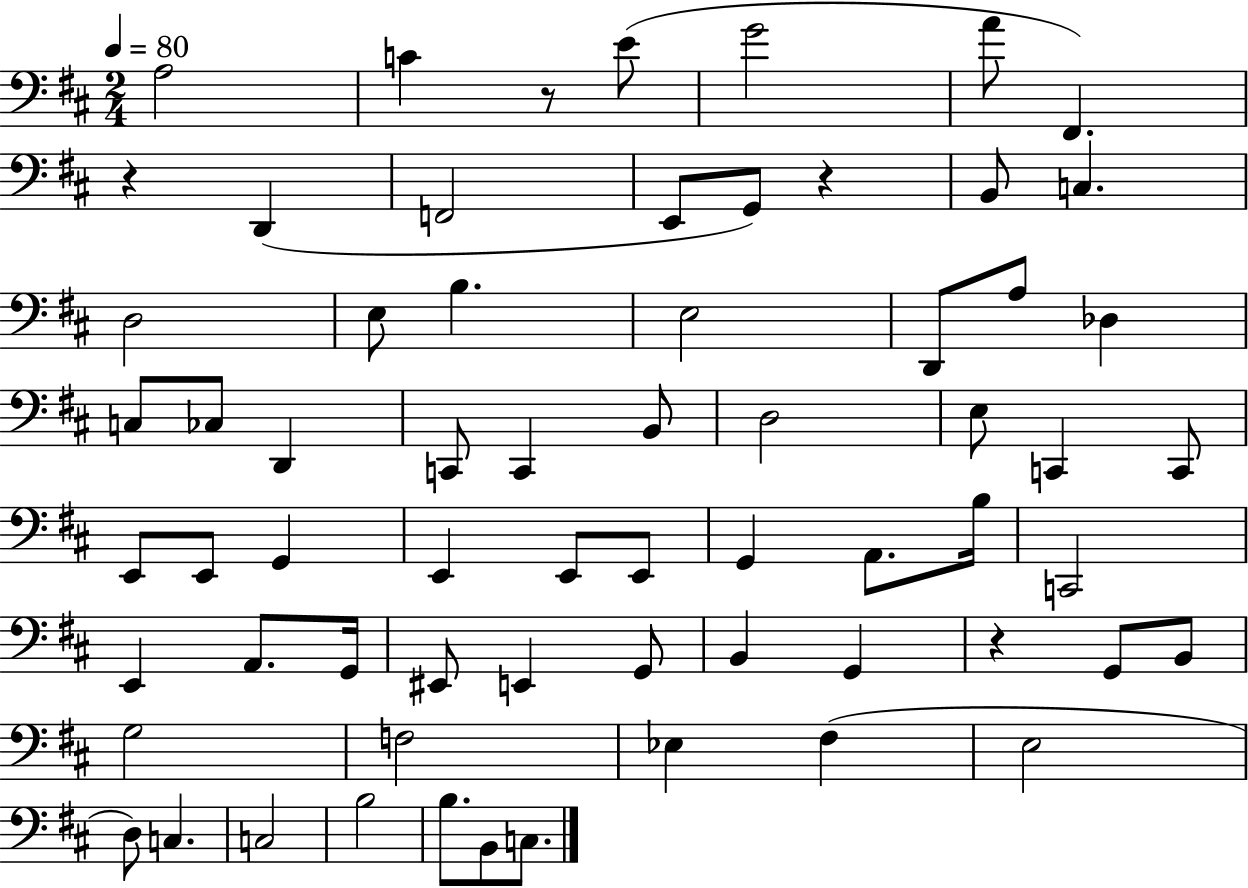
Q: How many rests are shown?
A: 4